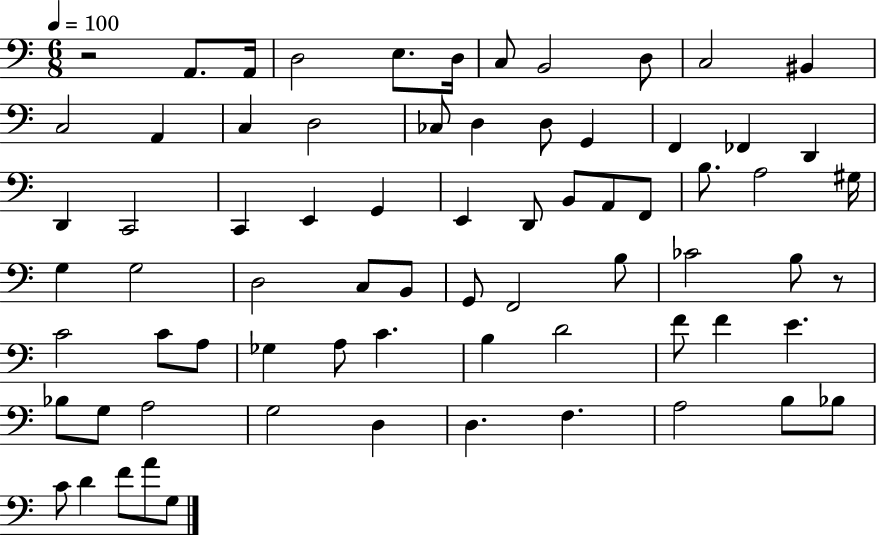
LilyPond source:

{
  \clef bass
  \numericTimeSignature
  \time 6/8
  \key c \major
  \tempo 4 = 100
  r2 a,8. a,16 | d2 e8. d16 | c8 b,2 d8 | c2 bis,4 | \break c2 a,4 | c4 d2 | ces8 d4 d8 g,4 | f,4 fes,4 d,4 | \break d,4 c,2 | c,4 e,4 g,4 | e,4 d,8 b,8 a,8 f,8 | b8. a2 gis16 | \break g4 g2 | d2 c8 b,8 | g,8 f,2 b8 | ces'2 b8 r8 | \break c'2 c'8 a8 | ges4 a8 c'4. | b4 d'2 | f'8 f'4 e'4. | \break bes8 g8 a2 | g2 d4 | d4. f4. | a2 b8 bes8 | \break c'8 d'4 f'8 a'8 g8 | \bar "|."
}